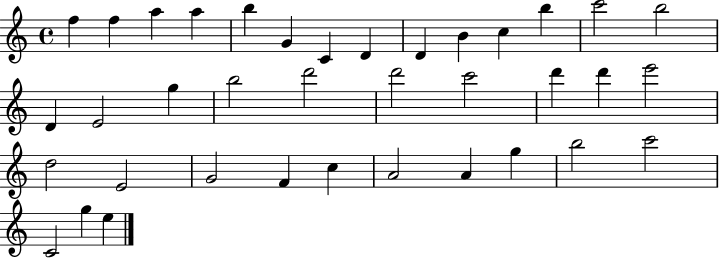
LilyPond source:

{
  \clef treble
  \time 4/4
  \defaultTimeSignature
  \key c \major
  f''4 f''4 a''4 a''4 | b''4 g'4 c'4 d'4 | d'4 b'4 c''4 b''4 | c'''2 b''2 | \break d'4 e'2 g''4 | b''2 d'''2 | d'''2 c'''2 | d'''4 d'''4 e'''2 | \break d''2 e'2 | g'2 f'4 c''4 | a'2 a'4 g''4 | b''2 c'''2 | \break c'2 g''4 e''4 | \bar "|."
}